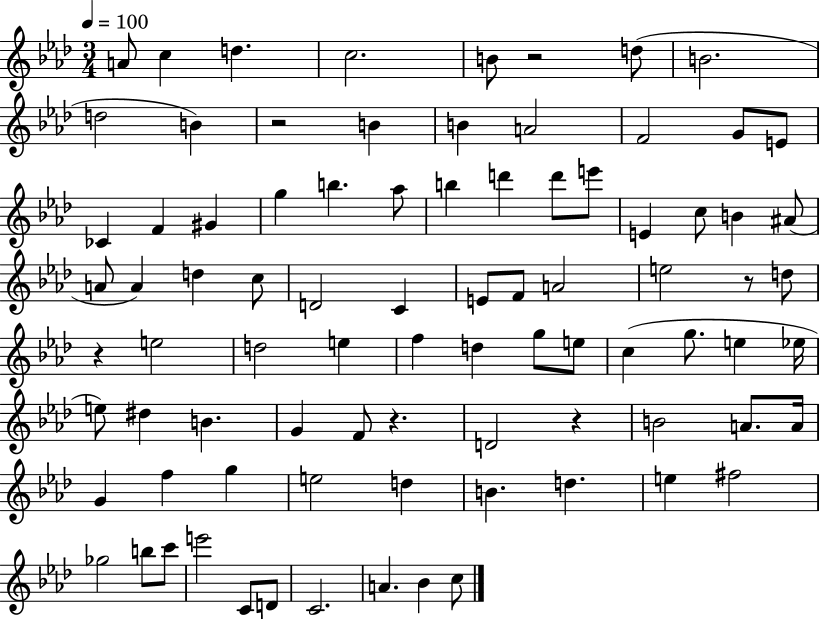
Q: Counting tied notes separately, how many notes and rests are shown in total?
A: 85